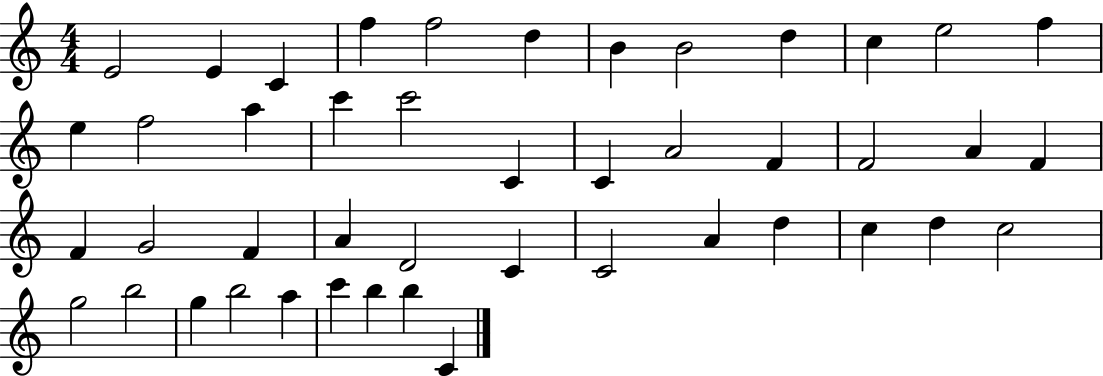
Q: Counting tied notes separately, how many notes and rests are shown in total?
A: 45